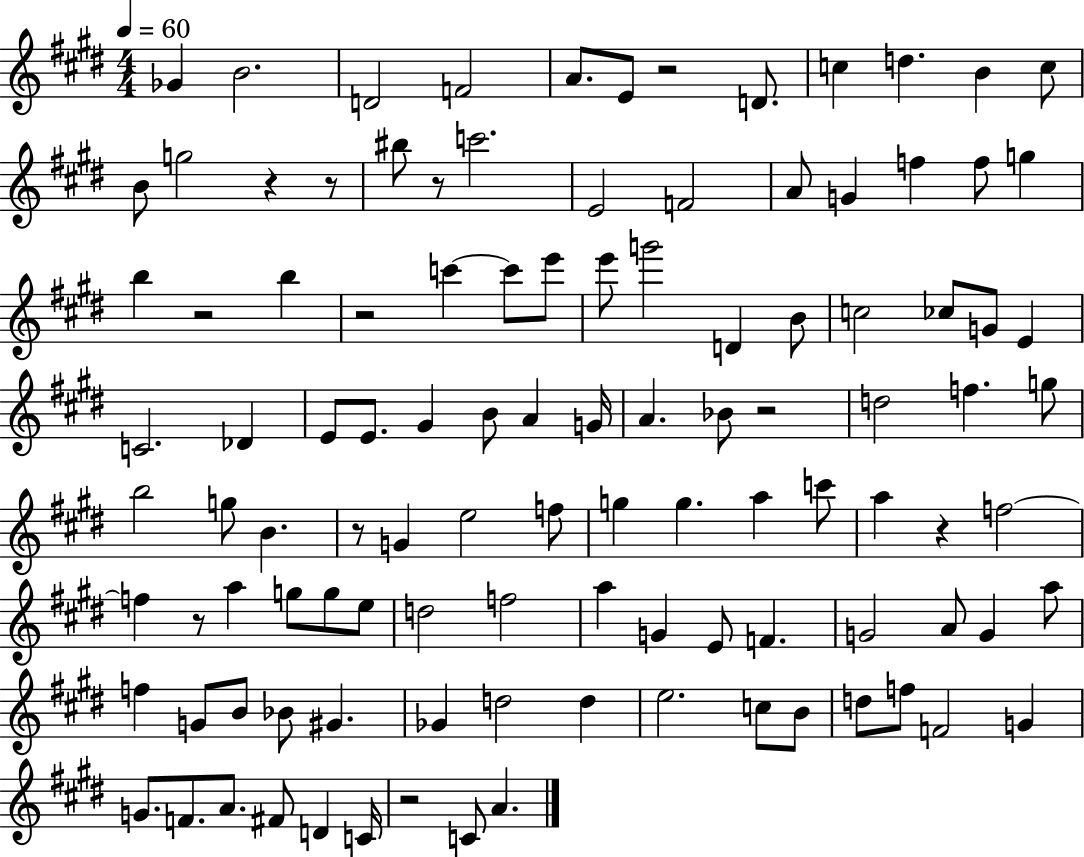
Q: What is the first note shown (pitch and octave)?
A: Gb4